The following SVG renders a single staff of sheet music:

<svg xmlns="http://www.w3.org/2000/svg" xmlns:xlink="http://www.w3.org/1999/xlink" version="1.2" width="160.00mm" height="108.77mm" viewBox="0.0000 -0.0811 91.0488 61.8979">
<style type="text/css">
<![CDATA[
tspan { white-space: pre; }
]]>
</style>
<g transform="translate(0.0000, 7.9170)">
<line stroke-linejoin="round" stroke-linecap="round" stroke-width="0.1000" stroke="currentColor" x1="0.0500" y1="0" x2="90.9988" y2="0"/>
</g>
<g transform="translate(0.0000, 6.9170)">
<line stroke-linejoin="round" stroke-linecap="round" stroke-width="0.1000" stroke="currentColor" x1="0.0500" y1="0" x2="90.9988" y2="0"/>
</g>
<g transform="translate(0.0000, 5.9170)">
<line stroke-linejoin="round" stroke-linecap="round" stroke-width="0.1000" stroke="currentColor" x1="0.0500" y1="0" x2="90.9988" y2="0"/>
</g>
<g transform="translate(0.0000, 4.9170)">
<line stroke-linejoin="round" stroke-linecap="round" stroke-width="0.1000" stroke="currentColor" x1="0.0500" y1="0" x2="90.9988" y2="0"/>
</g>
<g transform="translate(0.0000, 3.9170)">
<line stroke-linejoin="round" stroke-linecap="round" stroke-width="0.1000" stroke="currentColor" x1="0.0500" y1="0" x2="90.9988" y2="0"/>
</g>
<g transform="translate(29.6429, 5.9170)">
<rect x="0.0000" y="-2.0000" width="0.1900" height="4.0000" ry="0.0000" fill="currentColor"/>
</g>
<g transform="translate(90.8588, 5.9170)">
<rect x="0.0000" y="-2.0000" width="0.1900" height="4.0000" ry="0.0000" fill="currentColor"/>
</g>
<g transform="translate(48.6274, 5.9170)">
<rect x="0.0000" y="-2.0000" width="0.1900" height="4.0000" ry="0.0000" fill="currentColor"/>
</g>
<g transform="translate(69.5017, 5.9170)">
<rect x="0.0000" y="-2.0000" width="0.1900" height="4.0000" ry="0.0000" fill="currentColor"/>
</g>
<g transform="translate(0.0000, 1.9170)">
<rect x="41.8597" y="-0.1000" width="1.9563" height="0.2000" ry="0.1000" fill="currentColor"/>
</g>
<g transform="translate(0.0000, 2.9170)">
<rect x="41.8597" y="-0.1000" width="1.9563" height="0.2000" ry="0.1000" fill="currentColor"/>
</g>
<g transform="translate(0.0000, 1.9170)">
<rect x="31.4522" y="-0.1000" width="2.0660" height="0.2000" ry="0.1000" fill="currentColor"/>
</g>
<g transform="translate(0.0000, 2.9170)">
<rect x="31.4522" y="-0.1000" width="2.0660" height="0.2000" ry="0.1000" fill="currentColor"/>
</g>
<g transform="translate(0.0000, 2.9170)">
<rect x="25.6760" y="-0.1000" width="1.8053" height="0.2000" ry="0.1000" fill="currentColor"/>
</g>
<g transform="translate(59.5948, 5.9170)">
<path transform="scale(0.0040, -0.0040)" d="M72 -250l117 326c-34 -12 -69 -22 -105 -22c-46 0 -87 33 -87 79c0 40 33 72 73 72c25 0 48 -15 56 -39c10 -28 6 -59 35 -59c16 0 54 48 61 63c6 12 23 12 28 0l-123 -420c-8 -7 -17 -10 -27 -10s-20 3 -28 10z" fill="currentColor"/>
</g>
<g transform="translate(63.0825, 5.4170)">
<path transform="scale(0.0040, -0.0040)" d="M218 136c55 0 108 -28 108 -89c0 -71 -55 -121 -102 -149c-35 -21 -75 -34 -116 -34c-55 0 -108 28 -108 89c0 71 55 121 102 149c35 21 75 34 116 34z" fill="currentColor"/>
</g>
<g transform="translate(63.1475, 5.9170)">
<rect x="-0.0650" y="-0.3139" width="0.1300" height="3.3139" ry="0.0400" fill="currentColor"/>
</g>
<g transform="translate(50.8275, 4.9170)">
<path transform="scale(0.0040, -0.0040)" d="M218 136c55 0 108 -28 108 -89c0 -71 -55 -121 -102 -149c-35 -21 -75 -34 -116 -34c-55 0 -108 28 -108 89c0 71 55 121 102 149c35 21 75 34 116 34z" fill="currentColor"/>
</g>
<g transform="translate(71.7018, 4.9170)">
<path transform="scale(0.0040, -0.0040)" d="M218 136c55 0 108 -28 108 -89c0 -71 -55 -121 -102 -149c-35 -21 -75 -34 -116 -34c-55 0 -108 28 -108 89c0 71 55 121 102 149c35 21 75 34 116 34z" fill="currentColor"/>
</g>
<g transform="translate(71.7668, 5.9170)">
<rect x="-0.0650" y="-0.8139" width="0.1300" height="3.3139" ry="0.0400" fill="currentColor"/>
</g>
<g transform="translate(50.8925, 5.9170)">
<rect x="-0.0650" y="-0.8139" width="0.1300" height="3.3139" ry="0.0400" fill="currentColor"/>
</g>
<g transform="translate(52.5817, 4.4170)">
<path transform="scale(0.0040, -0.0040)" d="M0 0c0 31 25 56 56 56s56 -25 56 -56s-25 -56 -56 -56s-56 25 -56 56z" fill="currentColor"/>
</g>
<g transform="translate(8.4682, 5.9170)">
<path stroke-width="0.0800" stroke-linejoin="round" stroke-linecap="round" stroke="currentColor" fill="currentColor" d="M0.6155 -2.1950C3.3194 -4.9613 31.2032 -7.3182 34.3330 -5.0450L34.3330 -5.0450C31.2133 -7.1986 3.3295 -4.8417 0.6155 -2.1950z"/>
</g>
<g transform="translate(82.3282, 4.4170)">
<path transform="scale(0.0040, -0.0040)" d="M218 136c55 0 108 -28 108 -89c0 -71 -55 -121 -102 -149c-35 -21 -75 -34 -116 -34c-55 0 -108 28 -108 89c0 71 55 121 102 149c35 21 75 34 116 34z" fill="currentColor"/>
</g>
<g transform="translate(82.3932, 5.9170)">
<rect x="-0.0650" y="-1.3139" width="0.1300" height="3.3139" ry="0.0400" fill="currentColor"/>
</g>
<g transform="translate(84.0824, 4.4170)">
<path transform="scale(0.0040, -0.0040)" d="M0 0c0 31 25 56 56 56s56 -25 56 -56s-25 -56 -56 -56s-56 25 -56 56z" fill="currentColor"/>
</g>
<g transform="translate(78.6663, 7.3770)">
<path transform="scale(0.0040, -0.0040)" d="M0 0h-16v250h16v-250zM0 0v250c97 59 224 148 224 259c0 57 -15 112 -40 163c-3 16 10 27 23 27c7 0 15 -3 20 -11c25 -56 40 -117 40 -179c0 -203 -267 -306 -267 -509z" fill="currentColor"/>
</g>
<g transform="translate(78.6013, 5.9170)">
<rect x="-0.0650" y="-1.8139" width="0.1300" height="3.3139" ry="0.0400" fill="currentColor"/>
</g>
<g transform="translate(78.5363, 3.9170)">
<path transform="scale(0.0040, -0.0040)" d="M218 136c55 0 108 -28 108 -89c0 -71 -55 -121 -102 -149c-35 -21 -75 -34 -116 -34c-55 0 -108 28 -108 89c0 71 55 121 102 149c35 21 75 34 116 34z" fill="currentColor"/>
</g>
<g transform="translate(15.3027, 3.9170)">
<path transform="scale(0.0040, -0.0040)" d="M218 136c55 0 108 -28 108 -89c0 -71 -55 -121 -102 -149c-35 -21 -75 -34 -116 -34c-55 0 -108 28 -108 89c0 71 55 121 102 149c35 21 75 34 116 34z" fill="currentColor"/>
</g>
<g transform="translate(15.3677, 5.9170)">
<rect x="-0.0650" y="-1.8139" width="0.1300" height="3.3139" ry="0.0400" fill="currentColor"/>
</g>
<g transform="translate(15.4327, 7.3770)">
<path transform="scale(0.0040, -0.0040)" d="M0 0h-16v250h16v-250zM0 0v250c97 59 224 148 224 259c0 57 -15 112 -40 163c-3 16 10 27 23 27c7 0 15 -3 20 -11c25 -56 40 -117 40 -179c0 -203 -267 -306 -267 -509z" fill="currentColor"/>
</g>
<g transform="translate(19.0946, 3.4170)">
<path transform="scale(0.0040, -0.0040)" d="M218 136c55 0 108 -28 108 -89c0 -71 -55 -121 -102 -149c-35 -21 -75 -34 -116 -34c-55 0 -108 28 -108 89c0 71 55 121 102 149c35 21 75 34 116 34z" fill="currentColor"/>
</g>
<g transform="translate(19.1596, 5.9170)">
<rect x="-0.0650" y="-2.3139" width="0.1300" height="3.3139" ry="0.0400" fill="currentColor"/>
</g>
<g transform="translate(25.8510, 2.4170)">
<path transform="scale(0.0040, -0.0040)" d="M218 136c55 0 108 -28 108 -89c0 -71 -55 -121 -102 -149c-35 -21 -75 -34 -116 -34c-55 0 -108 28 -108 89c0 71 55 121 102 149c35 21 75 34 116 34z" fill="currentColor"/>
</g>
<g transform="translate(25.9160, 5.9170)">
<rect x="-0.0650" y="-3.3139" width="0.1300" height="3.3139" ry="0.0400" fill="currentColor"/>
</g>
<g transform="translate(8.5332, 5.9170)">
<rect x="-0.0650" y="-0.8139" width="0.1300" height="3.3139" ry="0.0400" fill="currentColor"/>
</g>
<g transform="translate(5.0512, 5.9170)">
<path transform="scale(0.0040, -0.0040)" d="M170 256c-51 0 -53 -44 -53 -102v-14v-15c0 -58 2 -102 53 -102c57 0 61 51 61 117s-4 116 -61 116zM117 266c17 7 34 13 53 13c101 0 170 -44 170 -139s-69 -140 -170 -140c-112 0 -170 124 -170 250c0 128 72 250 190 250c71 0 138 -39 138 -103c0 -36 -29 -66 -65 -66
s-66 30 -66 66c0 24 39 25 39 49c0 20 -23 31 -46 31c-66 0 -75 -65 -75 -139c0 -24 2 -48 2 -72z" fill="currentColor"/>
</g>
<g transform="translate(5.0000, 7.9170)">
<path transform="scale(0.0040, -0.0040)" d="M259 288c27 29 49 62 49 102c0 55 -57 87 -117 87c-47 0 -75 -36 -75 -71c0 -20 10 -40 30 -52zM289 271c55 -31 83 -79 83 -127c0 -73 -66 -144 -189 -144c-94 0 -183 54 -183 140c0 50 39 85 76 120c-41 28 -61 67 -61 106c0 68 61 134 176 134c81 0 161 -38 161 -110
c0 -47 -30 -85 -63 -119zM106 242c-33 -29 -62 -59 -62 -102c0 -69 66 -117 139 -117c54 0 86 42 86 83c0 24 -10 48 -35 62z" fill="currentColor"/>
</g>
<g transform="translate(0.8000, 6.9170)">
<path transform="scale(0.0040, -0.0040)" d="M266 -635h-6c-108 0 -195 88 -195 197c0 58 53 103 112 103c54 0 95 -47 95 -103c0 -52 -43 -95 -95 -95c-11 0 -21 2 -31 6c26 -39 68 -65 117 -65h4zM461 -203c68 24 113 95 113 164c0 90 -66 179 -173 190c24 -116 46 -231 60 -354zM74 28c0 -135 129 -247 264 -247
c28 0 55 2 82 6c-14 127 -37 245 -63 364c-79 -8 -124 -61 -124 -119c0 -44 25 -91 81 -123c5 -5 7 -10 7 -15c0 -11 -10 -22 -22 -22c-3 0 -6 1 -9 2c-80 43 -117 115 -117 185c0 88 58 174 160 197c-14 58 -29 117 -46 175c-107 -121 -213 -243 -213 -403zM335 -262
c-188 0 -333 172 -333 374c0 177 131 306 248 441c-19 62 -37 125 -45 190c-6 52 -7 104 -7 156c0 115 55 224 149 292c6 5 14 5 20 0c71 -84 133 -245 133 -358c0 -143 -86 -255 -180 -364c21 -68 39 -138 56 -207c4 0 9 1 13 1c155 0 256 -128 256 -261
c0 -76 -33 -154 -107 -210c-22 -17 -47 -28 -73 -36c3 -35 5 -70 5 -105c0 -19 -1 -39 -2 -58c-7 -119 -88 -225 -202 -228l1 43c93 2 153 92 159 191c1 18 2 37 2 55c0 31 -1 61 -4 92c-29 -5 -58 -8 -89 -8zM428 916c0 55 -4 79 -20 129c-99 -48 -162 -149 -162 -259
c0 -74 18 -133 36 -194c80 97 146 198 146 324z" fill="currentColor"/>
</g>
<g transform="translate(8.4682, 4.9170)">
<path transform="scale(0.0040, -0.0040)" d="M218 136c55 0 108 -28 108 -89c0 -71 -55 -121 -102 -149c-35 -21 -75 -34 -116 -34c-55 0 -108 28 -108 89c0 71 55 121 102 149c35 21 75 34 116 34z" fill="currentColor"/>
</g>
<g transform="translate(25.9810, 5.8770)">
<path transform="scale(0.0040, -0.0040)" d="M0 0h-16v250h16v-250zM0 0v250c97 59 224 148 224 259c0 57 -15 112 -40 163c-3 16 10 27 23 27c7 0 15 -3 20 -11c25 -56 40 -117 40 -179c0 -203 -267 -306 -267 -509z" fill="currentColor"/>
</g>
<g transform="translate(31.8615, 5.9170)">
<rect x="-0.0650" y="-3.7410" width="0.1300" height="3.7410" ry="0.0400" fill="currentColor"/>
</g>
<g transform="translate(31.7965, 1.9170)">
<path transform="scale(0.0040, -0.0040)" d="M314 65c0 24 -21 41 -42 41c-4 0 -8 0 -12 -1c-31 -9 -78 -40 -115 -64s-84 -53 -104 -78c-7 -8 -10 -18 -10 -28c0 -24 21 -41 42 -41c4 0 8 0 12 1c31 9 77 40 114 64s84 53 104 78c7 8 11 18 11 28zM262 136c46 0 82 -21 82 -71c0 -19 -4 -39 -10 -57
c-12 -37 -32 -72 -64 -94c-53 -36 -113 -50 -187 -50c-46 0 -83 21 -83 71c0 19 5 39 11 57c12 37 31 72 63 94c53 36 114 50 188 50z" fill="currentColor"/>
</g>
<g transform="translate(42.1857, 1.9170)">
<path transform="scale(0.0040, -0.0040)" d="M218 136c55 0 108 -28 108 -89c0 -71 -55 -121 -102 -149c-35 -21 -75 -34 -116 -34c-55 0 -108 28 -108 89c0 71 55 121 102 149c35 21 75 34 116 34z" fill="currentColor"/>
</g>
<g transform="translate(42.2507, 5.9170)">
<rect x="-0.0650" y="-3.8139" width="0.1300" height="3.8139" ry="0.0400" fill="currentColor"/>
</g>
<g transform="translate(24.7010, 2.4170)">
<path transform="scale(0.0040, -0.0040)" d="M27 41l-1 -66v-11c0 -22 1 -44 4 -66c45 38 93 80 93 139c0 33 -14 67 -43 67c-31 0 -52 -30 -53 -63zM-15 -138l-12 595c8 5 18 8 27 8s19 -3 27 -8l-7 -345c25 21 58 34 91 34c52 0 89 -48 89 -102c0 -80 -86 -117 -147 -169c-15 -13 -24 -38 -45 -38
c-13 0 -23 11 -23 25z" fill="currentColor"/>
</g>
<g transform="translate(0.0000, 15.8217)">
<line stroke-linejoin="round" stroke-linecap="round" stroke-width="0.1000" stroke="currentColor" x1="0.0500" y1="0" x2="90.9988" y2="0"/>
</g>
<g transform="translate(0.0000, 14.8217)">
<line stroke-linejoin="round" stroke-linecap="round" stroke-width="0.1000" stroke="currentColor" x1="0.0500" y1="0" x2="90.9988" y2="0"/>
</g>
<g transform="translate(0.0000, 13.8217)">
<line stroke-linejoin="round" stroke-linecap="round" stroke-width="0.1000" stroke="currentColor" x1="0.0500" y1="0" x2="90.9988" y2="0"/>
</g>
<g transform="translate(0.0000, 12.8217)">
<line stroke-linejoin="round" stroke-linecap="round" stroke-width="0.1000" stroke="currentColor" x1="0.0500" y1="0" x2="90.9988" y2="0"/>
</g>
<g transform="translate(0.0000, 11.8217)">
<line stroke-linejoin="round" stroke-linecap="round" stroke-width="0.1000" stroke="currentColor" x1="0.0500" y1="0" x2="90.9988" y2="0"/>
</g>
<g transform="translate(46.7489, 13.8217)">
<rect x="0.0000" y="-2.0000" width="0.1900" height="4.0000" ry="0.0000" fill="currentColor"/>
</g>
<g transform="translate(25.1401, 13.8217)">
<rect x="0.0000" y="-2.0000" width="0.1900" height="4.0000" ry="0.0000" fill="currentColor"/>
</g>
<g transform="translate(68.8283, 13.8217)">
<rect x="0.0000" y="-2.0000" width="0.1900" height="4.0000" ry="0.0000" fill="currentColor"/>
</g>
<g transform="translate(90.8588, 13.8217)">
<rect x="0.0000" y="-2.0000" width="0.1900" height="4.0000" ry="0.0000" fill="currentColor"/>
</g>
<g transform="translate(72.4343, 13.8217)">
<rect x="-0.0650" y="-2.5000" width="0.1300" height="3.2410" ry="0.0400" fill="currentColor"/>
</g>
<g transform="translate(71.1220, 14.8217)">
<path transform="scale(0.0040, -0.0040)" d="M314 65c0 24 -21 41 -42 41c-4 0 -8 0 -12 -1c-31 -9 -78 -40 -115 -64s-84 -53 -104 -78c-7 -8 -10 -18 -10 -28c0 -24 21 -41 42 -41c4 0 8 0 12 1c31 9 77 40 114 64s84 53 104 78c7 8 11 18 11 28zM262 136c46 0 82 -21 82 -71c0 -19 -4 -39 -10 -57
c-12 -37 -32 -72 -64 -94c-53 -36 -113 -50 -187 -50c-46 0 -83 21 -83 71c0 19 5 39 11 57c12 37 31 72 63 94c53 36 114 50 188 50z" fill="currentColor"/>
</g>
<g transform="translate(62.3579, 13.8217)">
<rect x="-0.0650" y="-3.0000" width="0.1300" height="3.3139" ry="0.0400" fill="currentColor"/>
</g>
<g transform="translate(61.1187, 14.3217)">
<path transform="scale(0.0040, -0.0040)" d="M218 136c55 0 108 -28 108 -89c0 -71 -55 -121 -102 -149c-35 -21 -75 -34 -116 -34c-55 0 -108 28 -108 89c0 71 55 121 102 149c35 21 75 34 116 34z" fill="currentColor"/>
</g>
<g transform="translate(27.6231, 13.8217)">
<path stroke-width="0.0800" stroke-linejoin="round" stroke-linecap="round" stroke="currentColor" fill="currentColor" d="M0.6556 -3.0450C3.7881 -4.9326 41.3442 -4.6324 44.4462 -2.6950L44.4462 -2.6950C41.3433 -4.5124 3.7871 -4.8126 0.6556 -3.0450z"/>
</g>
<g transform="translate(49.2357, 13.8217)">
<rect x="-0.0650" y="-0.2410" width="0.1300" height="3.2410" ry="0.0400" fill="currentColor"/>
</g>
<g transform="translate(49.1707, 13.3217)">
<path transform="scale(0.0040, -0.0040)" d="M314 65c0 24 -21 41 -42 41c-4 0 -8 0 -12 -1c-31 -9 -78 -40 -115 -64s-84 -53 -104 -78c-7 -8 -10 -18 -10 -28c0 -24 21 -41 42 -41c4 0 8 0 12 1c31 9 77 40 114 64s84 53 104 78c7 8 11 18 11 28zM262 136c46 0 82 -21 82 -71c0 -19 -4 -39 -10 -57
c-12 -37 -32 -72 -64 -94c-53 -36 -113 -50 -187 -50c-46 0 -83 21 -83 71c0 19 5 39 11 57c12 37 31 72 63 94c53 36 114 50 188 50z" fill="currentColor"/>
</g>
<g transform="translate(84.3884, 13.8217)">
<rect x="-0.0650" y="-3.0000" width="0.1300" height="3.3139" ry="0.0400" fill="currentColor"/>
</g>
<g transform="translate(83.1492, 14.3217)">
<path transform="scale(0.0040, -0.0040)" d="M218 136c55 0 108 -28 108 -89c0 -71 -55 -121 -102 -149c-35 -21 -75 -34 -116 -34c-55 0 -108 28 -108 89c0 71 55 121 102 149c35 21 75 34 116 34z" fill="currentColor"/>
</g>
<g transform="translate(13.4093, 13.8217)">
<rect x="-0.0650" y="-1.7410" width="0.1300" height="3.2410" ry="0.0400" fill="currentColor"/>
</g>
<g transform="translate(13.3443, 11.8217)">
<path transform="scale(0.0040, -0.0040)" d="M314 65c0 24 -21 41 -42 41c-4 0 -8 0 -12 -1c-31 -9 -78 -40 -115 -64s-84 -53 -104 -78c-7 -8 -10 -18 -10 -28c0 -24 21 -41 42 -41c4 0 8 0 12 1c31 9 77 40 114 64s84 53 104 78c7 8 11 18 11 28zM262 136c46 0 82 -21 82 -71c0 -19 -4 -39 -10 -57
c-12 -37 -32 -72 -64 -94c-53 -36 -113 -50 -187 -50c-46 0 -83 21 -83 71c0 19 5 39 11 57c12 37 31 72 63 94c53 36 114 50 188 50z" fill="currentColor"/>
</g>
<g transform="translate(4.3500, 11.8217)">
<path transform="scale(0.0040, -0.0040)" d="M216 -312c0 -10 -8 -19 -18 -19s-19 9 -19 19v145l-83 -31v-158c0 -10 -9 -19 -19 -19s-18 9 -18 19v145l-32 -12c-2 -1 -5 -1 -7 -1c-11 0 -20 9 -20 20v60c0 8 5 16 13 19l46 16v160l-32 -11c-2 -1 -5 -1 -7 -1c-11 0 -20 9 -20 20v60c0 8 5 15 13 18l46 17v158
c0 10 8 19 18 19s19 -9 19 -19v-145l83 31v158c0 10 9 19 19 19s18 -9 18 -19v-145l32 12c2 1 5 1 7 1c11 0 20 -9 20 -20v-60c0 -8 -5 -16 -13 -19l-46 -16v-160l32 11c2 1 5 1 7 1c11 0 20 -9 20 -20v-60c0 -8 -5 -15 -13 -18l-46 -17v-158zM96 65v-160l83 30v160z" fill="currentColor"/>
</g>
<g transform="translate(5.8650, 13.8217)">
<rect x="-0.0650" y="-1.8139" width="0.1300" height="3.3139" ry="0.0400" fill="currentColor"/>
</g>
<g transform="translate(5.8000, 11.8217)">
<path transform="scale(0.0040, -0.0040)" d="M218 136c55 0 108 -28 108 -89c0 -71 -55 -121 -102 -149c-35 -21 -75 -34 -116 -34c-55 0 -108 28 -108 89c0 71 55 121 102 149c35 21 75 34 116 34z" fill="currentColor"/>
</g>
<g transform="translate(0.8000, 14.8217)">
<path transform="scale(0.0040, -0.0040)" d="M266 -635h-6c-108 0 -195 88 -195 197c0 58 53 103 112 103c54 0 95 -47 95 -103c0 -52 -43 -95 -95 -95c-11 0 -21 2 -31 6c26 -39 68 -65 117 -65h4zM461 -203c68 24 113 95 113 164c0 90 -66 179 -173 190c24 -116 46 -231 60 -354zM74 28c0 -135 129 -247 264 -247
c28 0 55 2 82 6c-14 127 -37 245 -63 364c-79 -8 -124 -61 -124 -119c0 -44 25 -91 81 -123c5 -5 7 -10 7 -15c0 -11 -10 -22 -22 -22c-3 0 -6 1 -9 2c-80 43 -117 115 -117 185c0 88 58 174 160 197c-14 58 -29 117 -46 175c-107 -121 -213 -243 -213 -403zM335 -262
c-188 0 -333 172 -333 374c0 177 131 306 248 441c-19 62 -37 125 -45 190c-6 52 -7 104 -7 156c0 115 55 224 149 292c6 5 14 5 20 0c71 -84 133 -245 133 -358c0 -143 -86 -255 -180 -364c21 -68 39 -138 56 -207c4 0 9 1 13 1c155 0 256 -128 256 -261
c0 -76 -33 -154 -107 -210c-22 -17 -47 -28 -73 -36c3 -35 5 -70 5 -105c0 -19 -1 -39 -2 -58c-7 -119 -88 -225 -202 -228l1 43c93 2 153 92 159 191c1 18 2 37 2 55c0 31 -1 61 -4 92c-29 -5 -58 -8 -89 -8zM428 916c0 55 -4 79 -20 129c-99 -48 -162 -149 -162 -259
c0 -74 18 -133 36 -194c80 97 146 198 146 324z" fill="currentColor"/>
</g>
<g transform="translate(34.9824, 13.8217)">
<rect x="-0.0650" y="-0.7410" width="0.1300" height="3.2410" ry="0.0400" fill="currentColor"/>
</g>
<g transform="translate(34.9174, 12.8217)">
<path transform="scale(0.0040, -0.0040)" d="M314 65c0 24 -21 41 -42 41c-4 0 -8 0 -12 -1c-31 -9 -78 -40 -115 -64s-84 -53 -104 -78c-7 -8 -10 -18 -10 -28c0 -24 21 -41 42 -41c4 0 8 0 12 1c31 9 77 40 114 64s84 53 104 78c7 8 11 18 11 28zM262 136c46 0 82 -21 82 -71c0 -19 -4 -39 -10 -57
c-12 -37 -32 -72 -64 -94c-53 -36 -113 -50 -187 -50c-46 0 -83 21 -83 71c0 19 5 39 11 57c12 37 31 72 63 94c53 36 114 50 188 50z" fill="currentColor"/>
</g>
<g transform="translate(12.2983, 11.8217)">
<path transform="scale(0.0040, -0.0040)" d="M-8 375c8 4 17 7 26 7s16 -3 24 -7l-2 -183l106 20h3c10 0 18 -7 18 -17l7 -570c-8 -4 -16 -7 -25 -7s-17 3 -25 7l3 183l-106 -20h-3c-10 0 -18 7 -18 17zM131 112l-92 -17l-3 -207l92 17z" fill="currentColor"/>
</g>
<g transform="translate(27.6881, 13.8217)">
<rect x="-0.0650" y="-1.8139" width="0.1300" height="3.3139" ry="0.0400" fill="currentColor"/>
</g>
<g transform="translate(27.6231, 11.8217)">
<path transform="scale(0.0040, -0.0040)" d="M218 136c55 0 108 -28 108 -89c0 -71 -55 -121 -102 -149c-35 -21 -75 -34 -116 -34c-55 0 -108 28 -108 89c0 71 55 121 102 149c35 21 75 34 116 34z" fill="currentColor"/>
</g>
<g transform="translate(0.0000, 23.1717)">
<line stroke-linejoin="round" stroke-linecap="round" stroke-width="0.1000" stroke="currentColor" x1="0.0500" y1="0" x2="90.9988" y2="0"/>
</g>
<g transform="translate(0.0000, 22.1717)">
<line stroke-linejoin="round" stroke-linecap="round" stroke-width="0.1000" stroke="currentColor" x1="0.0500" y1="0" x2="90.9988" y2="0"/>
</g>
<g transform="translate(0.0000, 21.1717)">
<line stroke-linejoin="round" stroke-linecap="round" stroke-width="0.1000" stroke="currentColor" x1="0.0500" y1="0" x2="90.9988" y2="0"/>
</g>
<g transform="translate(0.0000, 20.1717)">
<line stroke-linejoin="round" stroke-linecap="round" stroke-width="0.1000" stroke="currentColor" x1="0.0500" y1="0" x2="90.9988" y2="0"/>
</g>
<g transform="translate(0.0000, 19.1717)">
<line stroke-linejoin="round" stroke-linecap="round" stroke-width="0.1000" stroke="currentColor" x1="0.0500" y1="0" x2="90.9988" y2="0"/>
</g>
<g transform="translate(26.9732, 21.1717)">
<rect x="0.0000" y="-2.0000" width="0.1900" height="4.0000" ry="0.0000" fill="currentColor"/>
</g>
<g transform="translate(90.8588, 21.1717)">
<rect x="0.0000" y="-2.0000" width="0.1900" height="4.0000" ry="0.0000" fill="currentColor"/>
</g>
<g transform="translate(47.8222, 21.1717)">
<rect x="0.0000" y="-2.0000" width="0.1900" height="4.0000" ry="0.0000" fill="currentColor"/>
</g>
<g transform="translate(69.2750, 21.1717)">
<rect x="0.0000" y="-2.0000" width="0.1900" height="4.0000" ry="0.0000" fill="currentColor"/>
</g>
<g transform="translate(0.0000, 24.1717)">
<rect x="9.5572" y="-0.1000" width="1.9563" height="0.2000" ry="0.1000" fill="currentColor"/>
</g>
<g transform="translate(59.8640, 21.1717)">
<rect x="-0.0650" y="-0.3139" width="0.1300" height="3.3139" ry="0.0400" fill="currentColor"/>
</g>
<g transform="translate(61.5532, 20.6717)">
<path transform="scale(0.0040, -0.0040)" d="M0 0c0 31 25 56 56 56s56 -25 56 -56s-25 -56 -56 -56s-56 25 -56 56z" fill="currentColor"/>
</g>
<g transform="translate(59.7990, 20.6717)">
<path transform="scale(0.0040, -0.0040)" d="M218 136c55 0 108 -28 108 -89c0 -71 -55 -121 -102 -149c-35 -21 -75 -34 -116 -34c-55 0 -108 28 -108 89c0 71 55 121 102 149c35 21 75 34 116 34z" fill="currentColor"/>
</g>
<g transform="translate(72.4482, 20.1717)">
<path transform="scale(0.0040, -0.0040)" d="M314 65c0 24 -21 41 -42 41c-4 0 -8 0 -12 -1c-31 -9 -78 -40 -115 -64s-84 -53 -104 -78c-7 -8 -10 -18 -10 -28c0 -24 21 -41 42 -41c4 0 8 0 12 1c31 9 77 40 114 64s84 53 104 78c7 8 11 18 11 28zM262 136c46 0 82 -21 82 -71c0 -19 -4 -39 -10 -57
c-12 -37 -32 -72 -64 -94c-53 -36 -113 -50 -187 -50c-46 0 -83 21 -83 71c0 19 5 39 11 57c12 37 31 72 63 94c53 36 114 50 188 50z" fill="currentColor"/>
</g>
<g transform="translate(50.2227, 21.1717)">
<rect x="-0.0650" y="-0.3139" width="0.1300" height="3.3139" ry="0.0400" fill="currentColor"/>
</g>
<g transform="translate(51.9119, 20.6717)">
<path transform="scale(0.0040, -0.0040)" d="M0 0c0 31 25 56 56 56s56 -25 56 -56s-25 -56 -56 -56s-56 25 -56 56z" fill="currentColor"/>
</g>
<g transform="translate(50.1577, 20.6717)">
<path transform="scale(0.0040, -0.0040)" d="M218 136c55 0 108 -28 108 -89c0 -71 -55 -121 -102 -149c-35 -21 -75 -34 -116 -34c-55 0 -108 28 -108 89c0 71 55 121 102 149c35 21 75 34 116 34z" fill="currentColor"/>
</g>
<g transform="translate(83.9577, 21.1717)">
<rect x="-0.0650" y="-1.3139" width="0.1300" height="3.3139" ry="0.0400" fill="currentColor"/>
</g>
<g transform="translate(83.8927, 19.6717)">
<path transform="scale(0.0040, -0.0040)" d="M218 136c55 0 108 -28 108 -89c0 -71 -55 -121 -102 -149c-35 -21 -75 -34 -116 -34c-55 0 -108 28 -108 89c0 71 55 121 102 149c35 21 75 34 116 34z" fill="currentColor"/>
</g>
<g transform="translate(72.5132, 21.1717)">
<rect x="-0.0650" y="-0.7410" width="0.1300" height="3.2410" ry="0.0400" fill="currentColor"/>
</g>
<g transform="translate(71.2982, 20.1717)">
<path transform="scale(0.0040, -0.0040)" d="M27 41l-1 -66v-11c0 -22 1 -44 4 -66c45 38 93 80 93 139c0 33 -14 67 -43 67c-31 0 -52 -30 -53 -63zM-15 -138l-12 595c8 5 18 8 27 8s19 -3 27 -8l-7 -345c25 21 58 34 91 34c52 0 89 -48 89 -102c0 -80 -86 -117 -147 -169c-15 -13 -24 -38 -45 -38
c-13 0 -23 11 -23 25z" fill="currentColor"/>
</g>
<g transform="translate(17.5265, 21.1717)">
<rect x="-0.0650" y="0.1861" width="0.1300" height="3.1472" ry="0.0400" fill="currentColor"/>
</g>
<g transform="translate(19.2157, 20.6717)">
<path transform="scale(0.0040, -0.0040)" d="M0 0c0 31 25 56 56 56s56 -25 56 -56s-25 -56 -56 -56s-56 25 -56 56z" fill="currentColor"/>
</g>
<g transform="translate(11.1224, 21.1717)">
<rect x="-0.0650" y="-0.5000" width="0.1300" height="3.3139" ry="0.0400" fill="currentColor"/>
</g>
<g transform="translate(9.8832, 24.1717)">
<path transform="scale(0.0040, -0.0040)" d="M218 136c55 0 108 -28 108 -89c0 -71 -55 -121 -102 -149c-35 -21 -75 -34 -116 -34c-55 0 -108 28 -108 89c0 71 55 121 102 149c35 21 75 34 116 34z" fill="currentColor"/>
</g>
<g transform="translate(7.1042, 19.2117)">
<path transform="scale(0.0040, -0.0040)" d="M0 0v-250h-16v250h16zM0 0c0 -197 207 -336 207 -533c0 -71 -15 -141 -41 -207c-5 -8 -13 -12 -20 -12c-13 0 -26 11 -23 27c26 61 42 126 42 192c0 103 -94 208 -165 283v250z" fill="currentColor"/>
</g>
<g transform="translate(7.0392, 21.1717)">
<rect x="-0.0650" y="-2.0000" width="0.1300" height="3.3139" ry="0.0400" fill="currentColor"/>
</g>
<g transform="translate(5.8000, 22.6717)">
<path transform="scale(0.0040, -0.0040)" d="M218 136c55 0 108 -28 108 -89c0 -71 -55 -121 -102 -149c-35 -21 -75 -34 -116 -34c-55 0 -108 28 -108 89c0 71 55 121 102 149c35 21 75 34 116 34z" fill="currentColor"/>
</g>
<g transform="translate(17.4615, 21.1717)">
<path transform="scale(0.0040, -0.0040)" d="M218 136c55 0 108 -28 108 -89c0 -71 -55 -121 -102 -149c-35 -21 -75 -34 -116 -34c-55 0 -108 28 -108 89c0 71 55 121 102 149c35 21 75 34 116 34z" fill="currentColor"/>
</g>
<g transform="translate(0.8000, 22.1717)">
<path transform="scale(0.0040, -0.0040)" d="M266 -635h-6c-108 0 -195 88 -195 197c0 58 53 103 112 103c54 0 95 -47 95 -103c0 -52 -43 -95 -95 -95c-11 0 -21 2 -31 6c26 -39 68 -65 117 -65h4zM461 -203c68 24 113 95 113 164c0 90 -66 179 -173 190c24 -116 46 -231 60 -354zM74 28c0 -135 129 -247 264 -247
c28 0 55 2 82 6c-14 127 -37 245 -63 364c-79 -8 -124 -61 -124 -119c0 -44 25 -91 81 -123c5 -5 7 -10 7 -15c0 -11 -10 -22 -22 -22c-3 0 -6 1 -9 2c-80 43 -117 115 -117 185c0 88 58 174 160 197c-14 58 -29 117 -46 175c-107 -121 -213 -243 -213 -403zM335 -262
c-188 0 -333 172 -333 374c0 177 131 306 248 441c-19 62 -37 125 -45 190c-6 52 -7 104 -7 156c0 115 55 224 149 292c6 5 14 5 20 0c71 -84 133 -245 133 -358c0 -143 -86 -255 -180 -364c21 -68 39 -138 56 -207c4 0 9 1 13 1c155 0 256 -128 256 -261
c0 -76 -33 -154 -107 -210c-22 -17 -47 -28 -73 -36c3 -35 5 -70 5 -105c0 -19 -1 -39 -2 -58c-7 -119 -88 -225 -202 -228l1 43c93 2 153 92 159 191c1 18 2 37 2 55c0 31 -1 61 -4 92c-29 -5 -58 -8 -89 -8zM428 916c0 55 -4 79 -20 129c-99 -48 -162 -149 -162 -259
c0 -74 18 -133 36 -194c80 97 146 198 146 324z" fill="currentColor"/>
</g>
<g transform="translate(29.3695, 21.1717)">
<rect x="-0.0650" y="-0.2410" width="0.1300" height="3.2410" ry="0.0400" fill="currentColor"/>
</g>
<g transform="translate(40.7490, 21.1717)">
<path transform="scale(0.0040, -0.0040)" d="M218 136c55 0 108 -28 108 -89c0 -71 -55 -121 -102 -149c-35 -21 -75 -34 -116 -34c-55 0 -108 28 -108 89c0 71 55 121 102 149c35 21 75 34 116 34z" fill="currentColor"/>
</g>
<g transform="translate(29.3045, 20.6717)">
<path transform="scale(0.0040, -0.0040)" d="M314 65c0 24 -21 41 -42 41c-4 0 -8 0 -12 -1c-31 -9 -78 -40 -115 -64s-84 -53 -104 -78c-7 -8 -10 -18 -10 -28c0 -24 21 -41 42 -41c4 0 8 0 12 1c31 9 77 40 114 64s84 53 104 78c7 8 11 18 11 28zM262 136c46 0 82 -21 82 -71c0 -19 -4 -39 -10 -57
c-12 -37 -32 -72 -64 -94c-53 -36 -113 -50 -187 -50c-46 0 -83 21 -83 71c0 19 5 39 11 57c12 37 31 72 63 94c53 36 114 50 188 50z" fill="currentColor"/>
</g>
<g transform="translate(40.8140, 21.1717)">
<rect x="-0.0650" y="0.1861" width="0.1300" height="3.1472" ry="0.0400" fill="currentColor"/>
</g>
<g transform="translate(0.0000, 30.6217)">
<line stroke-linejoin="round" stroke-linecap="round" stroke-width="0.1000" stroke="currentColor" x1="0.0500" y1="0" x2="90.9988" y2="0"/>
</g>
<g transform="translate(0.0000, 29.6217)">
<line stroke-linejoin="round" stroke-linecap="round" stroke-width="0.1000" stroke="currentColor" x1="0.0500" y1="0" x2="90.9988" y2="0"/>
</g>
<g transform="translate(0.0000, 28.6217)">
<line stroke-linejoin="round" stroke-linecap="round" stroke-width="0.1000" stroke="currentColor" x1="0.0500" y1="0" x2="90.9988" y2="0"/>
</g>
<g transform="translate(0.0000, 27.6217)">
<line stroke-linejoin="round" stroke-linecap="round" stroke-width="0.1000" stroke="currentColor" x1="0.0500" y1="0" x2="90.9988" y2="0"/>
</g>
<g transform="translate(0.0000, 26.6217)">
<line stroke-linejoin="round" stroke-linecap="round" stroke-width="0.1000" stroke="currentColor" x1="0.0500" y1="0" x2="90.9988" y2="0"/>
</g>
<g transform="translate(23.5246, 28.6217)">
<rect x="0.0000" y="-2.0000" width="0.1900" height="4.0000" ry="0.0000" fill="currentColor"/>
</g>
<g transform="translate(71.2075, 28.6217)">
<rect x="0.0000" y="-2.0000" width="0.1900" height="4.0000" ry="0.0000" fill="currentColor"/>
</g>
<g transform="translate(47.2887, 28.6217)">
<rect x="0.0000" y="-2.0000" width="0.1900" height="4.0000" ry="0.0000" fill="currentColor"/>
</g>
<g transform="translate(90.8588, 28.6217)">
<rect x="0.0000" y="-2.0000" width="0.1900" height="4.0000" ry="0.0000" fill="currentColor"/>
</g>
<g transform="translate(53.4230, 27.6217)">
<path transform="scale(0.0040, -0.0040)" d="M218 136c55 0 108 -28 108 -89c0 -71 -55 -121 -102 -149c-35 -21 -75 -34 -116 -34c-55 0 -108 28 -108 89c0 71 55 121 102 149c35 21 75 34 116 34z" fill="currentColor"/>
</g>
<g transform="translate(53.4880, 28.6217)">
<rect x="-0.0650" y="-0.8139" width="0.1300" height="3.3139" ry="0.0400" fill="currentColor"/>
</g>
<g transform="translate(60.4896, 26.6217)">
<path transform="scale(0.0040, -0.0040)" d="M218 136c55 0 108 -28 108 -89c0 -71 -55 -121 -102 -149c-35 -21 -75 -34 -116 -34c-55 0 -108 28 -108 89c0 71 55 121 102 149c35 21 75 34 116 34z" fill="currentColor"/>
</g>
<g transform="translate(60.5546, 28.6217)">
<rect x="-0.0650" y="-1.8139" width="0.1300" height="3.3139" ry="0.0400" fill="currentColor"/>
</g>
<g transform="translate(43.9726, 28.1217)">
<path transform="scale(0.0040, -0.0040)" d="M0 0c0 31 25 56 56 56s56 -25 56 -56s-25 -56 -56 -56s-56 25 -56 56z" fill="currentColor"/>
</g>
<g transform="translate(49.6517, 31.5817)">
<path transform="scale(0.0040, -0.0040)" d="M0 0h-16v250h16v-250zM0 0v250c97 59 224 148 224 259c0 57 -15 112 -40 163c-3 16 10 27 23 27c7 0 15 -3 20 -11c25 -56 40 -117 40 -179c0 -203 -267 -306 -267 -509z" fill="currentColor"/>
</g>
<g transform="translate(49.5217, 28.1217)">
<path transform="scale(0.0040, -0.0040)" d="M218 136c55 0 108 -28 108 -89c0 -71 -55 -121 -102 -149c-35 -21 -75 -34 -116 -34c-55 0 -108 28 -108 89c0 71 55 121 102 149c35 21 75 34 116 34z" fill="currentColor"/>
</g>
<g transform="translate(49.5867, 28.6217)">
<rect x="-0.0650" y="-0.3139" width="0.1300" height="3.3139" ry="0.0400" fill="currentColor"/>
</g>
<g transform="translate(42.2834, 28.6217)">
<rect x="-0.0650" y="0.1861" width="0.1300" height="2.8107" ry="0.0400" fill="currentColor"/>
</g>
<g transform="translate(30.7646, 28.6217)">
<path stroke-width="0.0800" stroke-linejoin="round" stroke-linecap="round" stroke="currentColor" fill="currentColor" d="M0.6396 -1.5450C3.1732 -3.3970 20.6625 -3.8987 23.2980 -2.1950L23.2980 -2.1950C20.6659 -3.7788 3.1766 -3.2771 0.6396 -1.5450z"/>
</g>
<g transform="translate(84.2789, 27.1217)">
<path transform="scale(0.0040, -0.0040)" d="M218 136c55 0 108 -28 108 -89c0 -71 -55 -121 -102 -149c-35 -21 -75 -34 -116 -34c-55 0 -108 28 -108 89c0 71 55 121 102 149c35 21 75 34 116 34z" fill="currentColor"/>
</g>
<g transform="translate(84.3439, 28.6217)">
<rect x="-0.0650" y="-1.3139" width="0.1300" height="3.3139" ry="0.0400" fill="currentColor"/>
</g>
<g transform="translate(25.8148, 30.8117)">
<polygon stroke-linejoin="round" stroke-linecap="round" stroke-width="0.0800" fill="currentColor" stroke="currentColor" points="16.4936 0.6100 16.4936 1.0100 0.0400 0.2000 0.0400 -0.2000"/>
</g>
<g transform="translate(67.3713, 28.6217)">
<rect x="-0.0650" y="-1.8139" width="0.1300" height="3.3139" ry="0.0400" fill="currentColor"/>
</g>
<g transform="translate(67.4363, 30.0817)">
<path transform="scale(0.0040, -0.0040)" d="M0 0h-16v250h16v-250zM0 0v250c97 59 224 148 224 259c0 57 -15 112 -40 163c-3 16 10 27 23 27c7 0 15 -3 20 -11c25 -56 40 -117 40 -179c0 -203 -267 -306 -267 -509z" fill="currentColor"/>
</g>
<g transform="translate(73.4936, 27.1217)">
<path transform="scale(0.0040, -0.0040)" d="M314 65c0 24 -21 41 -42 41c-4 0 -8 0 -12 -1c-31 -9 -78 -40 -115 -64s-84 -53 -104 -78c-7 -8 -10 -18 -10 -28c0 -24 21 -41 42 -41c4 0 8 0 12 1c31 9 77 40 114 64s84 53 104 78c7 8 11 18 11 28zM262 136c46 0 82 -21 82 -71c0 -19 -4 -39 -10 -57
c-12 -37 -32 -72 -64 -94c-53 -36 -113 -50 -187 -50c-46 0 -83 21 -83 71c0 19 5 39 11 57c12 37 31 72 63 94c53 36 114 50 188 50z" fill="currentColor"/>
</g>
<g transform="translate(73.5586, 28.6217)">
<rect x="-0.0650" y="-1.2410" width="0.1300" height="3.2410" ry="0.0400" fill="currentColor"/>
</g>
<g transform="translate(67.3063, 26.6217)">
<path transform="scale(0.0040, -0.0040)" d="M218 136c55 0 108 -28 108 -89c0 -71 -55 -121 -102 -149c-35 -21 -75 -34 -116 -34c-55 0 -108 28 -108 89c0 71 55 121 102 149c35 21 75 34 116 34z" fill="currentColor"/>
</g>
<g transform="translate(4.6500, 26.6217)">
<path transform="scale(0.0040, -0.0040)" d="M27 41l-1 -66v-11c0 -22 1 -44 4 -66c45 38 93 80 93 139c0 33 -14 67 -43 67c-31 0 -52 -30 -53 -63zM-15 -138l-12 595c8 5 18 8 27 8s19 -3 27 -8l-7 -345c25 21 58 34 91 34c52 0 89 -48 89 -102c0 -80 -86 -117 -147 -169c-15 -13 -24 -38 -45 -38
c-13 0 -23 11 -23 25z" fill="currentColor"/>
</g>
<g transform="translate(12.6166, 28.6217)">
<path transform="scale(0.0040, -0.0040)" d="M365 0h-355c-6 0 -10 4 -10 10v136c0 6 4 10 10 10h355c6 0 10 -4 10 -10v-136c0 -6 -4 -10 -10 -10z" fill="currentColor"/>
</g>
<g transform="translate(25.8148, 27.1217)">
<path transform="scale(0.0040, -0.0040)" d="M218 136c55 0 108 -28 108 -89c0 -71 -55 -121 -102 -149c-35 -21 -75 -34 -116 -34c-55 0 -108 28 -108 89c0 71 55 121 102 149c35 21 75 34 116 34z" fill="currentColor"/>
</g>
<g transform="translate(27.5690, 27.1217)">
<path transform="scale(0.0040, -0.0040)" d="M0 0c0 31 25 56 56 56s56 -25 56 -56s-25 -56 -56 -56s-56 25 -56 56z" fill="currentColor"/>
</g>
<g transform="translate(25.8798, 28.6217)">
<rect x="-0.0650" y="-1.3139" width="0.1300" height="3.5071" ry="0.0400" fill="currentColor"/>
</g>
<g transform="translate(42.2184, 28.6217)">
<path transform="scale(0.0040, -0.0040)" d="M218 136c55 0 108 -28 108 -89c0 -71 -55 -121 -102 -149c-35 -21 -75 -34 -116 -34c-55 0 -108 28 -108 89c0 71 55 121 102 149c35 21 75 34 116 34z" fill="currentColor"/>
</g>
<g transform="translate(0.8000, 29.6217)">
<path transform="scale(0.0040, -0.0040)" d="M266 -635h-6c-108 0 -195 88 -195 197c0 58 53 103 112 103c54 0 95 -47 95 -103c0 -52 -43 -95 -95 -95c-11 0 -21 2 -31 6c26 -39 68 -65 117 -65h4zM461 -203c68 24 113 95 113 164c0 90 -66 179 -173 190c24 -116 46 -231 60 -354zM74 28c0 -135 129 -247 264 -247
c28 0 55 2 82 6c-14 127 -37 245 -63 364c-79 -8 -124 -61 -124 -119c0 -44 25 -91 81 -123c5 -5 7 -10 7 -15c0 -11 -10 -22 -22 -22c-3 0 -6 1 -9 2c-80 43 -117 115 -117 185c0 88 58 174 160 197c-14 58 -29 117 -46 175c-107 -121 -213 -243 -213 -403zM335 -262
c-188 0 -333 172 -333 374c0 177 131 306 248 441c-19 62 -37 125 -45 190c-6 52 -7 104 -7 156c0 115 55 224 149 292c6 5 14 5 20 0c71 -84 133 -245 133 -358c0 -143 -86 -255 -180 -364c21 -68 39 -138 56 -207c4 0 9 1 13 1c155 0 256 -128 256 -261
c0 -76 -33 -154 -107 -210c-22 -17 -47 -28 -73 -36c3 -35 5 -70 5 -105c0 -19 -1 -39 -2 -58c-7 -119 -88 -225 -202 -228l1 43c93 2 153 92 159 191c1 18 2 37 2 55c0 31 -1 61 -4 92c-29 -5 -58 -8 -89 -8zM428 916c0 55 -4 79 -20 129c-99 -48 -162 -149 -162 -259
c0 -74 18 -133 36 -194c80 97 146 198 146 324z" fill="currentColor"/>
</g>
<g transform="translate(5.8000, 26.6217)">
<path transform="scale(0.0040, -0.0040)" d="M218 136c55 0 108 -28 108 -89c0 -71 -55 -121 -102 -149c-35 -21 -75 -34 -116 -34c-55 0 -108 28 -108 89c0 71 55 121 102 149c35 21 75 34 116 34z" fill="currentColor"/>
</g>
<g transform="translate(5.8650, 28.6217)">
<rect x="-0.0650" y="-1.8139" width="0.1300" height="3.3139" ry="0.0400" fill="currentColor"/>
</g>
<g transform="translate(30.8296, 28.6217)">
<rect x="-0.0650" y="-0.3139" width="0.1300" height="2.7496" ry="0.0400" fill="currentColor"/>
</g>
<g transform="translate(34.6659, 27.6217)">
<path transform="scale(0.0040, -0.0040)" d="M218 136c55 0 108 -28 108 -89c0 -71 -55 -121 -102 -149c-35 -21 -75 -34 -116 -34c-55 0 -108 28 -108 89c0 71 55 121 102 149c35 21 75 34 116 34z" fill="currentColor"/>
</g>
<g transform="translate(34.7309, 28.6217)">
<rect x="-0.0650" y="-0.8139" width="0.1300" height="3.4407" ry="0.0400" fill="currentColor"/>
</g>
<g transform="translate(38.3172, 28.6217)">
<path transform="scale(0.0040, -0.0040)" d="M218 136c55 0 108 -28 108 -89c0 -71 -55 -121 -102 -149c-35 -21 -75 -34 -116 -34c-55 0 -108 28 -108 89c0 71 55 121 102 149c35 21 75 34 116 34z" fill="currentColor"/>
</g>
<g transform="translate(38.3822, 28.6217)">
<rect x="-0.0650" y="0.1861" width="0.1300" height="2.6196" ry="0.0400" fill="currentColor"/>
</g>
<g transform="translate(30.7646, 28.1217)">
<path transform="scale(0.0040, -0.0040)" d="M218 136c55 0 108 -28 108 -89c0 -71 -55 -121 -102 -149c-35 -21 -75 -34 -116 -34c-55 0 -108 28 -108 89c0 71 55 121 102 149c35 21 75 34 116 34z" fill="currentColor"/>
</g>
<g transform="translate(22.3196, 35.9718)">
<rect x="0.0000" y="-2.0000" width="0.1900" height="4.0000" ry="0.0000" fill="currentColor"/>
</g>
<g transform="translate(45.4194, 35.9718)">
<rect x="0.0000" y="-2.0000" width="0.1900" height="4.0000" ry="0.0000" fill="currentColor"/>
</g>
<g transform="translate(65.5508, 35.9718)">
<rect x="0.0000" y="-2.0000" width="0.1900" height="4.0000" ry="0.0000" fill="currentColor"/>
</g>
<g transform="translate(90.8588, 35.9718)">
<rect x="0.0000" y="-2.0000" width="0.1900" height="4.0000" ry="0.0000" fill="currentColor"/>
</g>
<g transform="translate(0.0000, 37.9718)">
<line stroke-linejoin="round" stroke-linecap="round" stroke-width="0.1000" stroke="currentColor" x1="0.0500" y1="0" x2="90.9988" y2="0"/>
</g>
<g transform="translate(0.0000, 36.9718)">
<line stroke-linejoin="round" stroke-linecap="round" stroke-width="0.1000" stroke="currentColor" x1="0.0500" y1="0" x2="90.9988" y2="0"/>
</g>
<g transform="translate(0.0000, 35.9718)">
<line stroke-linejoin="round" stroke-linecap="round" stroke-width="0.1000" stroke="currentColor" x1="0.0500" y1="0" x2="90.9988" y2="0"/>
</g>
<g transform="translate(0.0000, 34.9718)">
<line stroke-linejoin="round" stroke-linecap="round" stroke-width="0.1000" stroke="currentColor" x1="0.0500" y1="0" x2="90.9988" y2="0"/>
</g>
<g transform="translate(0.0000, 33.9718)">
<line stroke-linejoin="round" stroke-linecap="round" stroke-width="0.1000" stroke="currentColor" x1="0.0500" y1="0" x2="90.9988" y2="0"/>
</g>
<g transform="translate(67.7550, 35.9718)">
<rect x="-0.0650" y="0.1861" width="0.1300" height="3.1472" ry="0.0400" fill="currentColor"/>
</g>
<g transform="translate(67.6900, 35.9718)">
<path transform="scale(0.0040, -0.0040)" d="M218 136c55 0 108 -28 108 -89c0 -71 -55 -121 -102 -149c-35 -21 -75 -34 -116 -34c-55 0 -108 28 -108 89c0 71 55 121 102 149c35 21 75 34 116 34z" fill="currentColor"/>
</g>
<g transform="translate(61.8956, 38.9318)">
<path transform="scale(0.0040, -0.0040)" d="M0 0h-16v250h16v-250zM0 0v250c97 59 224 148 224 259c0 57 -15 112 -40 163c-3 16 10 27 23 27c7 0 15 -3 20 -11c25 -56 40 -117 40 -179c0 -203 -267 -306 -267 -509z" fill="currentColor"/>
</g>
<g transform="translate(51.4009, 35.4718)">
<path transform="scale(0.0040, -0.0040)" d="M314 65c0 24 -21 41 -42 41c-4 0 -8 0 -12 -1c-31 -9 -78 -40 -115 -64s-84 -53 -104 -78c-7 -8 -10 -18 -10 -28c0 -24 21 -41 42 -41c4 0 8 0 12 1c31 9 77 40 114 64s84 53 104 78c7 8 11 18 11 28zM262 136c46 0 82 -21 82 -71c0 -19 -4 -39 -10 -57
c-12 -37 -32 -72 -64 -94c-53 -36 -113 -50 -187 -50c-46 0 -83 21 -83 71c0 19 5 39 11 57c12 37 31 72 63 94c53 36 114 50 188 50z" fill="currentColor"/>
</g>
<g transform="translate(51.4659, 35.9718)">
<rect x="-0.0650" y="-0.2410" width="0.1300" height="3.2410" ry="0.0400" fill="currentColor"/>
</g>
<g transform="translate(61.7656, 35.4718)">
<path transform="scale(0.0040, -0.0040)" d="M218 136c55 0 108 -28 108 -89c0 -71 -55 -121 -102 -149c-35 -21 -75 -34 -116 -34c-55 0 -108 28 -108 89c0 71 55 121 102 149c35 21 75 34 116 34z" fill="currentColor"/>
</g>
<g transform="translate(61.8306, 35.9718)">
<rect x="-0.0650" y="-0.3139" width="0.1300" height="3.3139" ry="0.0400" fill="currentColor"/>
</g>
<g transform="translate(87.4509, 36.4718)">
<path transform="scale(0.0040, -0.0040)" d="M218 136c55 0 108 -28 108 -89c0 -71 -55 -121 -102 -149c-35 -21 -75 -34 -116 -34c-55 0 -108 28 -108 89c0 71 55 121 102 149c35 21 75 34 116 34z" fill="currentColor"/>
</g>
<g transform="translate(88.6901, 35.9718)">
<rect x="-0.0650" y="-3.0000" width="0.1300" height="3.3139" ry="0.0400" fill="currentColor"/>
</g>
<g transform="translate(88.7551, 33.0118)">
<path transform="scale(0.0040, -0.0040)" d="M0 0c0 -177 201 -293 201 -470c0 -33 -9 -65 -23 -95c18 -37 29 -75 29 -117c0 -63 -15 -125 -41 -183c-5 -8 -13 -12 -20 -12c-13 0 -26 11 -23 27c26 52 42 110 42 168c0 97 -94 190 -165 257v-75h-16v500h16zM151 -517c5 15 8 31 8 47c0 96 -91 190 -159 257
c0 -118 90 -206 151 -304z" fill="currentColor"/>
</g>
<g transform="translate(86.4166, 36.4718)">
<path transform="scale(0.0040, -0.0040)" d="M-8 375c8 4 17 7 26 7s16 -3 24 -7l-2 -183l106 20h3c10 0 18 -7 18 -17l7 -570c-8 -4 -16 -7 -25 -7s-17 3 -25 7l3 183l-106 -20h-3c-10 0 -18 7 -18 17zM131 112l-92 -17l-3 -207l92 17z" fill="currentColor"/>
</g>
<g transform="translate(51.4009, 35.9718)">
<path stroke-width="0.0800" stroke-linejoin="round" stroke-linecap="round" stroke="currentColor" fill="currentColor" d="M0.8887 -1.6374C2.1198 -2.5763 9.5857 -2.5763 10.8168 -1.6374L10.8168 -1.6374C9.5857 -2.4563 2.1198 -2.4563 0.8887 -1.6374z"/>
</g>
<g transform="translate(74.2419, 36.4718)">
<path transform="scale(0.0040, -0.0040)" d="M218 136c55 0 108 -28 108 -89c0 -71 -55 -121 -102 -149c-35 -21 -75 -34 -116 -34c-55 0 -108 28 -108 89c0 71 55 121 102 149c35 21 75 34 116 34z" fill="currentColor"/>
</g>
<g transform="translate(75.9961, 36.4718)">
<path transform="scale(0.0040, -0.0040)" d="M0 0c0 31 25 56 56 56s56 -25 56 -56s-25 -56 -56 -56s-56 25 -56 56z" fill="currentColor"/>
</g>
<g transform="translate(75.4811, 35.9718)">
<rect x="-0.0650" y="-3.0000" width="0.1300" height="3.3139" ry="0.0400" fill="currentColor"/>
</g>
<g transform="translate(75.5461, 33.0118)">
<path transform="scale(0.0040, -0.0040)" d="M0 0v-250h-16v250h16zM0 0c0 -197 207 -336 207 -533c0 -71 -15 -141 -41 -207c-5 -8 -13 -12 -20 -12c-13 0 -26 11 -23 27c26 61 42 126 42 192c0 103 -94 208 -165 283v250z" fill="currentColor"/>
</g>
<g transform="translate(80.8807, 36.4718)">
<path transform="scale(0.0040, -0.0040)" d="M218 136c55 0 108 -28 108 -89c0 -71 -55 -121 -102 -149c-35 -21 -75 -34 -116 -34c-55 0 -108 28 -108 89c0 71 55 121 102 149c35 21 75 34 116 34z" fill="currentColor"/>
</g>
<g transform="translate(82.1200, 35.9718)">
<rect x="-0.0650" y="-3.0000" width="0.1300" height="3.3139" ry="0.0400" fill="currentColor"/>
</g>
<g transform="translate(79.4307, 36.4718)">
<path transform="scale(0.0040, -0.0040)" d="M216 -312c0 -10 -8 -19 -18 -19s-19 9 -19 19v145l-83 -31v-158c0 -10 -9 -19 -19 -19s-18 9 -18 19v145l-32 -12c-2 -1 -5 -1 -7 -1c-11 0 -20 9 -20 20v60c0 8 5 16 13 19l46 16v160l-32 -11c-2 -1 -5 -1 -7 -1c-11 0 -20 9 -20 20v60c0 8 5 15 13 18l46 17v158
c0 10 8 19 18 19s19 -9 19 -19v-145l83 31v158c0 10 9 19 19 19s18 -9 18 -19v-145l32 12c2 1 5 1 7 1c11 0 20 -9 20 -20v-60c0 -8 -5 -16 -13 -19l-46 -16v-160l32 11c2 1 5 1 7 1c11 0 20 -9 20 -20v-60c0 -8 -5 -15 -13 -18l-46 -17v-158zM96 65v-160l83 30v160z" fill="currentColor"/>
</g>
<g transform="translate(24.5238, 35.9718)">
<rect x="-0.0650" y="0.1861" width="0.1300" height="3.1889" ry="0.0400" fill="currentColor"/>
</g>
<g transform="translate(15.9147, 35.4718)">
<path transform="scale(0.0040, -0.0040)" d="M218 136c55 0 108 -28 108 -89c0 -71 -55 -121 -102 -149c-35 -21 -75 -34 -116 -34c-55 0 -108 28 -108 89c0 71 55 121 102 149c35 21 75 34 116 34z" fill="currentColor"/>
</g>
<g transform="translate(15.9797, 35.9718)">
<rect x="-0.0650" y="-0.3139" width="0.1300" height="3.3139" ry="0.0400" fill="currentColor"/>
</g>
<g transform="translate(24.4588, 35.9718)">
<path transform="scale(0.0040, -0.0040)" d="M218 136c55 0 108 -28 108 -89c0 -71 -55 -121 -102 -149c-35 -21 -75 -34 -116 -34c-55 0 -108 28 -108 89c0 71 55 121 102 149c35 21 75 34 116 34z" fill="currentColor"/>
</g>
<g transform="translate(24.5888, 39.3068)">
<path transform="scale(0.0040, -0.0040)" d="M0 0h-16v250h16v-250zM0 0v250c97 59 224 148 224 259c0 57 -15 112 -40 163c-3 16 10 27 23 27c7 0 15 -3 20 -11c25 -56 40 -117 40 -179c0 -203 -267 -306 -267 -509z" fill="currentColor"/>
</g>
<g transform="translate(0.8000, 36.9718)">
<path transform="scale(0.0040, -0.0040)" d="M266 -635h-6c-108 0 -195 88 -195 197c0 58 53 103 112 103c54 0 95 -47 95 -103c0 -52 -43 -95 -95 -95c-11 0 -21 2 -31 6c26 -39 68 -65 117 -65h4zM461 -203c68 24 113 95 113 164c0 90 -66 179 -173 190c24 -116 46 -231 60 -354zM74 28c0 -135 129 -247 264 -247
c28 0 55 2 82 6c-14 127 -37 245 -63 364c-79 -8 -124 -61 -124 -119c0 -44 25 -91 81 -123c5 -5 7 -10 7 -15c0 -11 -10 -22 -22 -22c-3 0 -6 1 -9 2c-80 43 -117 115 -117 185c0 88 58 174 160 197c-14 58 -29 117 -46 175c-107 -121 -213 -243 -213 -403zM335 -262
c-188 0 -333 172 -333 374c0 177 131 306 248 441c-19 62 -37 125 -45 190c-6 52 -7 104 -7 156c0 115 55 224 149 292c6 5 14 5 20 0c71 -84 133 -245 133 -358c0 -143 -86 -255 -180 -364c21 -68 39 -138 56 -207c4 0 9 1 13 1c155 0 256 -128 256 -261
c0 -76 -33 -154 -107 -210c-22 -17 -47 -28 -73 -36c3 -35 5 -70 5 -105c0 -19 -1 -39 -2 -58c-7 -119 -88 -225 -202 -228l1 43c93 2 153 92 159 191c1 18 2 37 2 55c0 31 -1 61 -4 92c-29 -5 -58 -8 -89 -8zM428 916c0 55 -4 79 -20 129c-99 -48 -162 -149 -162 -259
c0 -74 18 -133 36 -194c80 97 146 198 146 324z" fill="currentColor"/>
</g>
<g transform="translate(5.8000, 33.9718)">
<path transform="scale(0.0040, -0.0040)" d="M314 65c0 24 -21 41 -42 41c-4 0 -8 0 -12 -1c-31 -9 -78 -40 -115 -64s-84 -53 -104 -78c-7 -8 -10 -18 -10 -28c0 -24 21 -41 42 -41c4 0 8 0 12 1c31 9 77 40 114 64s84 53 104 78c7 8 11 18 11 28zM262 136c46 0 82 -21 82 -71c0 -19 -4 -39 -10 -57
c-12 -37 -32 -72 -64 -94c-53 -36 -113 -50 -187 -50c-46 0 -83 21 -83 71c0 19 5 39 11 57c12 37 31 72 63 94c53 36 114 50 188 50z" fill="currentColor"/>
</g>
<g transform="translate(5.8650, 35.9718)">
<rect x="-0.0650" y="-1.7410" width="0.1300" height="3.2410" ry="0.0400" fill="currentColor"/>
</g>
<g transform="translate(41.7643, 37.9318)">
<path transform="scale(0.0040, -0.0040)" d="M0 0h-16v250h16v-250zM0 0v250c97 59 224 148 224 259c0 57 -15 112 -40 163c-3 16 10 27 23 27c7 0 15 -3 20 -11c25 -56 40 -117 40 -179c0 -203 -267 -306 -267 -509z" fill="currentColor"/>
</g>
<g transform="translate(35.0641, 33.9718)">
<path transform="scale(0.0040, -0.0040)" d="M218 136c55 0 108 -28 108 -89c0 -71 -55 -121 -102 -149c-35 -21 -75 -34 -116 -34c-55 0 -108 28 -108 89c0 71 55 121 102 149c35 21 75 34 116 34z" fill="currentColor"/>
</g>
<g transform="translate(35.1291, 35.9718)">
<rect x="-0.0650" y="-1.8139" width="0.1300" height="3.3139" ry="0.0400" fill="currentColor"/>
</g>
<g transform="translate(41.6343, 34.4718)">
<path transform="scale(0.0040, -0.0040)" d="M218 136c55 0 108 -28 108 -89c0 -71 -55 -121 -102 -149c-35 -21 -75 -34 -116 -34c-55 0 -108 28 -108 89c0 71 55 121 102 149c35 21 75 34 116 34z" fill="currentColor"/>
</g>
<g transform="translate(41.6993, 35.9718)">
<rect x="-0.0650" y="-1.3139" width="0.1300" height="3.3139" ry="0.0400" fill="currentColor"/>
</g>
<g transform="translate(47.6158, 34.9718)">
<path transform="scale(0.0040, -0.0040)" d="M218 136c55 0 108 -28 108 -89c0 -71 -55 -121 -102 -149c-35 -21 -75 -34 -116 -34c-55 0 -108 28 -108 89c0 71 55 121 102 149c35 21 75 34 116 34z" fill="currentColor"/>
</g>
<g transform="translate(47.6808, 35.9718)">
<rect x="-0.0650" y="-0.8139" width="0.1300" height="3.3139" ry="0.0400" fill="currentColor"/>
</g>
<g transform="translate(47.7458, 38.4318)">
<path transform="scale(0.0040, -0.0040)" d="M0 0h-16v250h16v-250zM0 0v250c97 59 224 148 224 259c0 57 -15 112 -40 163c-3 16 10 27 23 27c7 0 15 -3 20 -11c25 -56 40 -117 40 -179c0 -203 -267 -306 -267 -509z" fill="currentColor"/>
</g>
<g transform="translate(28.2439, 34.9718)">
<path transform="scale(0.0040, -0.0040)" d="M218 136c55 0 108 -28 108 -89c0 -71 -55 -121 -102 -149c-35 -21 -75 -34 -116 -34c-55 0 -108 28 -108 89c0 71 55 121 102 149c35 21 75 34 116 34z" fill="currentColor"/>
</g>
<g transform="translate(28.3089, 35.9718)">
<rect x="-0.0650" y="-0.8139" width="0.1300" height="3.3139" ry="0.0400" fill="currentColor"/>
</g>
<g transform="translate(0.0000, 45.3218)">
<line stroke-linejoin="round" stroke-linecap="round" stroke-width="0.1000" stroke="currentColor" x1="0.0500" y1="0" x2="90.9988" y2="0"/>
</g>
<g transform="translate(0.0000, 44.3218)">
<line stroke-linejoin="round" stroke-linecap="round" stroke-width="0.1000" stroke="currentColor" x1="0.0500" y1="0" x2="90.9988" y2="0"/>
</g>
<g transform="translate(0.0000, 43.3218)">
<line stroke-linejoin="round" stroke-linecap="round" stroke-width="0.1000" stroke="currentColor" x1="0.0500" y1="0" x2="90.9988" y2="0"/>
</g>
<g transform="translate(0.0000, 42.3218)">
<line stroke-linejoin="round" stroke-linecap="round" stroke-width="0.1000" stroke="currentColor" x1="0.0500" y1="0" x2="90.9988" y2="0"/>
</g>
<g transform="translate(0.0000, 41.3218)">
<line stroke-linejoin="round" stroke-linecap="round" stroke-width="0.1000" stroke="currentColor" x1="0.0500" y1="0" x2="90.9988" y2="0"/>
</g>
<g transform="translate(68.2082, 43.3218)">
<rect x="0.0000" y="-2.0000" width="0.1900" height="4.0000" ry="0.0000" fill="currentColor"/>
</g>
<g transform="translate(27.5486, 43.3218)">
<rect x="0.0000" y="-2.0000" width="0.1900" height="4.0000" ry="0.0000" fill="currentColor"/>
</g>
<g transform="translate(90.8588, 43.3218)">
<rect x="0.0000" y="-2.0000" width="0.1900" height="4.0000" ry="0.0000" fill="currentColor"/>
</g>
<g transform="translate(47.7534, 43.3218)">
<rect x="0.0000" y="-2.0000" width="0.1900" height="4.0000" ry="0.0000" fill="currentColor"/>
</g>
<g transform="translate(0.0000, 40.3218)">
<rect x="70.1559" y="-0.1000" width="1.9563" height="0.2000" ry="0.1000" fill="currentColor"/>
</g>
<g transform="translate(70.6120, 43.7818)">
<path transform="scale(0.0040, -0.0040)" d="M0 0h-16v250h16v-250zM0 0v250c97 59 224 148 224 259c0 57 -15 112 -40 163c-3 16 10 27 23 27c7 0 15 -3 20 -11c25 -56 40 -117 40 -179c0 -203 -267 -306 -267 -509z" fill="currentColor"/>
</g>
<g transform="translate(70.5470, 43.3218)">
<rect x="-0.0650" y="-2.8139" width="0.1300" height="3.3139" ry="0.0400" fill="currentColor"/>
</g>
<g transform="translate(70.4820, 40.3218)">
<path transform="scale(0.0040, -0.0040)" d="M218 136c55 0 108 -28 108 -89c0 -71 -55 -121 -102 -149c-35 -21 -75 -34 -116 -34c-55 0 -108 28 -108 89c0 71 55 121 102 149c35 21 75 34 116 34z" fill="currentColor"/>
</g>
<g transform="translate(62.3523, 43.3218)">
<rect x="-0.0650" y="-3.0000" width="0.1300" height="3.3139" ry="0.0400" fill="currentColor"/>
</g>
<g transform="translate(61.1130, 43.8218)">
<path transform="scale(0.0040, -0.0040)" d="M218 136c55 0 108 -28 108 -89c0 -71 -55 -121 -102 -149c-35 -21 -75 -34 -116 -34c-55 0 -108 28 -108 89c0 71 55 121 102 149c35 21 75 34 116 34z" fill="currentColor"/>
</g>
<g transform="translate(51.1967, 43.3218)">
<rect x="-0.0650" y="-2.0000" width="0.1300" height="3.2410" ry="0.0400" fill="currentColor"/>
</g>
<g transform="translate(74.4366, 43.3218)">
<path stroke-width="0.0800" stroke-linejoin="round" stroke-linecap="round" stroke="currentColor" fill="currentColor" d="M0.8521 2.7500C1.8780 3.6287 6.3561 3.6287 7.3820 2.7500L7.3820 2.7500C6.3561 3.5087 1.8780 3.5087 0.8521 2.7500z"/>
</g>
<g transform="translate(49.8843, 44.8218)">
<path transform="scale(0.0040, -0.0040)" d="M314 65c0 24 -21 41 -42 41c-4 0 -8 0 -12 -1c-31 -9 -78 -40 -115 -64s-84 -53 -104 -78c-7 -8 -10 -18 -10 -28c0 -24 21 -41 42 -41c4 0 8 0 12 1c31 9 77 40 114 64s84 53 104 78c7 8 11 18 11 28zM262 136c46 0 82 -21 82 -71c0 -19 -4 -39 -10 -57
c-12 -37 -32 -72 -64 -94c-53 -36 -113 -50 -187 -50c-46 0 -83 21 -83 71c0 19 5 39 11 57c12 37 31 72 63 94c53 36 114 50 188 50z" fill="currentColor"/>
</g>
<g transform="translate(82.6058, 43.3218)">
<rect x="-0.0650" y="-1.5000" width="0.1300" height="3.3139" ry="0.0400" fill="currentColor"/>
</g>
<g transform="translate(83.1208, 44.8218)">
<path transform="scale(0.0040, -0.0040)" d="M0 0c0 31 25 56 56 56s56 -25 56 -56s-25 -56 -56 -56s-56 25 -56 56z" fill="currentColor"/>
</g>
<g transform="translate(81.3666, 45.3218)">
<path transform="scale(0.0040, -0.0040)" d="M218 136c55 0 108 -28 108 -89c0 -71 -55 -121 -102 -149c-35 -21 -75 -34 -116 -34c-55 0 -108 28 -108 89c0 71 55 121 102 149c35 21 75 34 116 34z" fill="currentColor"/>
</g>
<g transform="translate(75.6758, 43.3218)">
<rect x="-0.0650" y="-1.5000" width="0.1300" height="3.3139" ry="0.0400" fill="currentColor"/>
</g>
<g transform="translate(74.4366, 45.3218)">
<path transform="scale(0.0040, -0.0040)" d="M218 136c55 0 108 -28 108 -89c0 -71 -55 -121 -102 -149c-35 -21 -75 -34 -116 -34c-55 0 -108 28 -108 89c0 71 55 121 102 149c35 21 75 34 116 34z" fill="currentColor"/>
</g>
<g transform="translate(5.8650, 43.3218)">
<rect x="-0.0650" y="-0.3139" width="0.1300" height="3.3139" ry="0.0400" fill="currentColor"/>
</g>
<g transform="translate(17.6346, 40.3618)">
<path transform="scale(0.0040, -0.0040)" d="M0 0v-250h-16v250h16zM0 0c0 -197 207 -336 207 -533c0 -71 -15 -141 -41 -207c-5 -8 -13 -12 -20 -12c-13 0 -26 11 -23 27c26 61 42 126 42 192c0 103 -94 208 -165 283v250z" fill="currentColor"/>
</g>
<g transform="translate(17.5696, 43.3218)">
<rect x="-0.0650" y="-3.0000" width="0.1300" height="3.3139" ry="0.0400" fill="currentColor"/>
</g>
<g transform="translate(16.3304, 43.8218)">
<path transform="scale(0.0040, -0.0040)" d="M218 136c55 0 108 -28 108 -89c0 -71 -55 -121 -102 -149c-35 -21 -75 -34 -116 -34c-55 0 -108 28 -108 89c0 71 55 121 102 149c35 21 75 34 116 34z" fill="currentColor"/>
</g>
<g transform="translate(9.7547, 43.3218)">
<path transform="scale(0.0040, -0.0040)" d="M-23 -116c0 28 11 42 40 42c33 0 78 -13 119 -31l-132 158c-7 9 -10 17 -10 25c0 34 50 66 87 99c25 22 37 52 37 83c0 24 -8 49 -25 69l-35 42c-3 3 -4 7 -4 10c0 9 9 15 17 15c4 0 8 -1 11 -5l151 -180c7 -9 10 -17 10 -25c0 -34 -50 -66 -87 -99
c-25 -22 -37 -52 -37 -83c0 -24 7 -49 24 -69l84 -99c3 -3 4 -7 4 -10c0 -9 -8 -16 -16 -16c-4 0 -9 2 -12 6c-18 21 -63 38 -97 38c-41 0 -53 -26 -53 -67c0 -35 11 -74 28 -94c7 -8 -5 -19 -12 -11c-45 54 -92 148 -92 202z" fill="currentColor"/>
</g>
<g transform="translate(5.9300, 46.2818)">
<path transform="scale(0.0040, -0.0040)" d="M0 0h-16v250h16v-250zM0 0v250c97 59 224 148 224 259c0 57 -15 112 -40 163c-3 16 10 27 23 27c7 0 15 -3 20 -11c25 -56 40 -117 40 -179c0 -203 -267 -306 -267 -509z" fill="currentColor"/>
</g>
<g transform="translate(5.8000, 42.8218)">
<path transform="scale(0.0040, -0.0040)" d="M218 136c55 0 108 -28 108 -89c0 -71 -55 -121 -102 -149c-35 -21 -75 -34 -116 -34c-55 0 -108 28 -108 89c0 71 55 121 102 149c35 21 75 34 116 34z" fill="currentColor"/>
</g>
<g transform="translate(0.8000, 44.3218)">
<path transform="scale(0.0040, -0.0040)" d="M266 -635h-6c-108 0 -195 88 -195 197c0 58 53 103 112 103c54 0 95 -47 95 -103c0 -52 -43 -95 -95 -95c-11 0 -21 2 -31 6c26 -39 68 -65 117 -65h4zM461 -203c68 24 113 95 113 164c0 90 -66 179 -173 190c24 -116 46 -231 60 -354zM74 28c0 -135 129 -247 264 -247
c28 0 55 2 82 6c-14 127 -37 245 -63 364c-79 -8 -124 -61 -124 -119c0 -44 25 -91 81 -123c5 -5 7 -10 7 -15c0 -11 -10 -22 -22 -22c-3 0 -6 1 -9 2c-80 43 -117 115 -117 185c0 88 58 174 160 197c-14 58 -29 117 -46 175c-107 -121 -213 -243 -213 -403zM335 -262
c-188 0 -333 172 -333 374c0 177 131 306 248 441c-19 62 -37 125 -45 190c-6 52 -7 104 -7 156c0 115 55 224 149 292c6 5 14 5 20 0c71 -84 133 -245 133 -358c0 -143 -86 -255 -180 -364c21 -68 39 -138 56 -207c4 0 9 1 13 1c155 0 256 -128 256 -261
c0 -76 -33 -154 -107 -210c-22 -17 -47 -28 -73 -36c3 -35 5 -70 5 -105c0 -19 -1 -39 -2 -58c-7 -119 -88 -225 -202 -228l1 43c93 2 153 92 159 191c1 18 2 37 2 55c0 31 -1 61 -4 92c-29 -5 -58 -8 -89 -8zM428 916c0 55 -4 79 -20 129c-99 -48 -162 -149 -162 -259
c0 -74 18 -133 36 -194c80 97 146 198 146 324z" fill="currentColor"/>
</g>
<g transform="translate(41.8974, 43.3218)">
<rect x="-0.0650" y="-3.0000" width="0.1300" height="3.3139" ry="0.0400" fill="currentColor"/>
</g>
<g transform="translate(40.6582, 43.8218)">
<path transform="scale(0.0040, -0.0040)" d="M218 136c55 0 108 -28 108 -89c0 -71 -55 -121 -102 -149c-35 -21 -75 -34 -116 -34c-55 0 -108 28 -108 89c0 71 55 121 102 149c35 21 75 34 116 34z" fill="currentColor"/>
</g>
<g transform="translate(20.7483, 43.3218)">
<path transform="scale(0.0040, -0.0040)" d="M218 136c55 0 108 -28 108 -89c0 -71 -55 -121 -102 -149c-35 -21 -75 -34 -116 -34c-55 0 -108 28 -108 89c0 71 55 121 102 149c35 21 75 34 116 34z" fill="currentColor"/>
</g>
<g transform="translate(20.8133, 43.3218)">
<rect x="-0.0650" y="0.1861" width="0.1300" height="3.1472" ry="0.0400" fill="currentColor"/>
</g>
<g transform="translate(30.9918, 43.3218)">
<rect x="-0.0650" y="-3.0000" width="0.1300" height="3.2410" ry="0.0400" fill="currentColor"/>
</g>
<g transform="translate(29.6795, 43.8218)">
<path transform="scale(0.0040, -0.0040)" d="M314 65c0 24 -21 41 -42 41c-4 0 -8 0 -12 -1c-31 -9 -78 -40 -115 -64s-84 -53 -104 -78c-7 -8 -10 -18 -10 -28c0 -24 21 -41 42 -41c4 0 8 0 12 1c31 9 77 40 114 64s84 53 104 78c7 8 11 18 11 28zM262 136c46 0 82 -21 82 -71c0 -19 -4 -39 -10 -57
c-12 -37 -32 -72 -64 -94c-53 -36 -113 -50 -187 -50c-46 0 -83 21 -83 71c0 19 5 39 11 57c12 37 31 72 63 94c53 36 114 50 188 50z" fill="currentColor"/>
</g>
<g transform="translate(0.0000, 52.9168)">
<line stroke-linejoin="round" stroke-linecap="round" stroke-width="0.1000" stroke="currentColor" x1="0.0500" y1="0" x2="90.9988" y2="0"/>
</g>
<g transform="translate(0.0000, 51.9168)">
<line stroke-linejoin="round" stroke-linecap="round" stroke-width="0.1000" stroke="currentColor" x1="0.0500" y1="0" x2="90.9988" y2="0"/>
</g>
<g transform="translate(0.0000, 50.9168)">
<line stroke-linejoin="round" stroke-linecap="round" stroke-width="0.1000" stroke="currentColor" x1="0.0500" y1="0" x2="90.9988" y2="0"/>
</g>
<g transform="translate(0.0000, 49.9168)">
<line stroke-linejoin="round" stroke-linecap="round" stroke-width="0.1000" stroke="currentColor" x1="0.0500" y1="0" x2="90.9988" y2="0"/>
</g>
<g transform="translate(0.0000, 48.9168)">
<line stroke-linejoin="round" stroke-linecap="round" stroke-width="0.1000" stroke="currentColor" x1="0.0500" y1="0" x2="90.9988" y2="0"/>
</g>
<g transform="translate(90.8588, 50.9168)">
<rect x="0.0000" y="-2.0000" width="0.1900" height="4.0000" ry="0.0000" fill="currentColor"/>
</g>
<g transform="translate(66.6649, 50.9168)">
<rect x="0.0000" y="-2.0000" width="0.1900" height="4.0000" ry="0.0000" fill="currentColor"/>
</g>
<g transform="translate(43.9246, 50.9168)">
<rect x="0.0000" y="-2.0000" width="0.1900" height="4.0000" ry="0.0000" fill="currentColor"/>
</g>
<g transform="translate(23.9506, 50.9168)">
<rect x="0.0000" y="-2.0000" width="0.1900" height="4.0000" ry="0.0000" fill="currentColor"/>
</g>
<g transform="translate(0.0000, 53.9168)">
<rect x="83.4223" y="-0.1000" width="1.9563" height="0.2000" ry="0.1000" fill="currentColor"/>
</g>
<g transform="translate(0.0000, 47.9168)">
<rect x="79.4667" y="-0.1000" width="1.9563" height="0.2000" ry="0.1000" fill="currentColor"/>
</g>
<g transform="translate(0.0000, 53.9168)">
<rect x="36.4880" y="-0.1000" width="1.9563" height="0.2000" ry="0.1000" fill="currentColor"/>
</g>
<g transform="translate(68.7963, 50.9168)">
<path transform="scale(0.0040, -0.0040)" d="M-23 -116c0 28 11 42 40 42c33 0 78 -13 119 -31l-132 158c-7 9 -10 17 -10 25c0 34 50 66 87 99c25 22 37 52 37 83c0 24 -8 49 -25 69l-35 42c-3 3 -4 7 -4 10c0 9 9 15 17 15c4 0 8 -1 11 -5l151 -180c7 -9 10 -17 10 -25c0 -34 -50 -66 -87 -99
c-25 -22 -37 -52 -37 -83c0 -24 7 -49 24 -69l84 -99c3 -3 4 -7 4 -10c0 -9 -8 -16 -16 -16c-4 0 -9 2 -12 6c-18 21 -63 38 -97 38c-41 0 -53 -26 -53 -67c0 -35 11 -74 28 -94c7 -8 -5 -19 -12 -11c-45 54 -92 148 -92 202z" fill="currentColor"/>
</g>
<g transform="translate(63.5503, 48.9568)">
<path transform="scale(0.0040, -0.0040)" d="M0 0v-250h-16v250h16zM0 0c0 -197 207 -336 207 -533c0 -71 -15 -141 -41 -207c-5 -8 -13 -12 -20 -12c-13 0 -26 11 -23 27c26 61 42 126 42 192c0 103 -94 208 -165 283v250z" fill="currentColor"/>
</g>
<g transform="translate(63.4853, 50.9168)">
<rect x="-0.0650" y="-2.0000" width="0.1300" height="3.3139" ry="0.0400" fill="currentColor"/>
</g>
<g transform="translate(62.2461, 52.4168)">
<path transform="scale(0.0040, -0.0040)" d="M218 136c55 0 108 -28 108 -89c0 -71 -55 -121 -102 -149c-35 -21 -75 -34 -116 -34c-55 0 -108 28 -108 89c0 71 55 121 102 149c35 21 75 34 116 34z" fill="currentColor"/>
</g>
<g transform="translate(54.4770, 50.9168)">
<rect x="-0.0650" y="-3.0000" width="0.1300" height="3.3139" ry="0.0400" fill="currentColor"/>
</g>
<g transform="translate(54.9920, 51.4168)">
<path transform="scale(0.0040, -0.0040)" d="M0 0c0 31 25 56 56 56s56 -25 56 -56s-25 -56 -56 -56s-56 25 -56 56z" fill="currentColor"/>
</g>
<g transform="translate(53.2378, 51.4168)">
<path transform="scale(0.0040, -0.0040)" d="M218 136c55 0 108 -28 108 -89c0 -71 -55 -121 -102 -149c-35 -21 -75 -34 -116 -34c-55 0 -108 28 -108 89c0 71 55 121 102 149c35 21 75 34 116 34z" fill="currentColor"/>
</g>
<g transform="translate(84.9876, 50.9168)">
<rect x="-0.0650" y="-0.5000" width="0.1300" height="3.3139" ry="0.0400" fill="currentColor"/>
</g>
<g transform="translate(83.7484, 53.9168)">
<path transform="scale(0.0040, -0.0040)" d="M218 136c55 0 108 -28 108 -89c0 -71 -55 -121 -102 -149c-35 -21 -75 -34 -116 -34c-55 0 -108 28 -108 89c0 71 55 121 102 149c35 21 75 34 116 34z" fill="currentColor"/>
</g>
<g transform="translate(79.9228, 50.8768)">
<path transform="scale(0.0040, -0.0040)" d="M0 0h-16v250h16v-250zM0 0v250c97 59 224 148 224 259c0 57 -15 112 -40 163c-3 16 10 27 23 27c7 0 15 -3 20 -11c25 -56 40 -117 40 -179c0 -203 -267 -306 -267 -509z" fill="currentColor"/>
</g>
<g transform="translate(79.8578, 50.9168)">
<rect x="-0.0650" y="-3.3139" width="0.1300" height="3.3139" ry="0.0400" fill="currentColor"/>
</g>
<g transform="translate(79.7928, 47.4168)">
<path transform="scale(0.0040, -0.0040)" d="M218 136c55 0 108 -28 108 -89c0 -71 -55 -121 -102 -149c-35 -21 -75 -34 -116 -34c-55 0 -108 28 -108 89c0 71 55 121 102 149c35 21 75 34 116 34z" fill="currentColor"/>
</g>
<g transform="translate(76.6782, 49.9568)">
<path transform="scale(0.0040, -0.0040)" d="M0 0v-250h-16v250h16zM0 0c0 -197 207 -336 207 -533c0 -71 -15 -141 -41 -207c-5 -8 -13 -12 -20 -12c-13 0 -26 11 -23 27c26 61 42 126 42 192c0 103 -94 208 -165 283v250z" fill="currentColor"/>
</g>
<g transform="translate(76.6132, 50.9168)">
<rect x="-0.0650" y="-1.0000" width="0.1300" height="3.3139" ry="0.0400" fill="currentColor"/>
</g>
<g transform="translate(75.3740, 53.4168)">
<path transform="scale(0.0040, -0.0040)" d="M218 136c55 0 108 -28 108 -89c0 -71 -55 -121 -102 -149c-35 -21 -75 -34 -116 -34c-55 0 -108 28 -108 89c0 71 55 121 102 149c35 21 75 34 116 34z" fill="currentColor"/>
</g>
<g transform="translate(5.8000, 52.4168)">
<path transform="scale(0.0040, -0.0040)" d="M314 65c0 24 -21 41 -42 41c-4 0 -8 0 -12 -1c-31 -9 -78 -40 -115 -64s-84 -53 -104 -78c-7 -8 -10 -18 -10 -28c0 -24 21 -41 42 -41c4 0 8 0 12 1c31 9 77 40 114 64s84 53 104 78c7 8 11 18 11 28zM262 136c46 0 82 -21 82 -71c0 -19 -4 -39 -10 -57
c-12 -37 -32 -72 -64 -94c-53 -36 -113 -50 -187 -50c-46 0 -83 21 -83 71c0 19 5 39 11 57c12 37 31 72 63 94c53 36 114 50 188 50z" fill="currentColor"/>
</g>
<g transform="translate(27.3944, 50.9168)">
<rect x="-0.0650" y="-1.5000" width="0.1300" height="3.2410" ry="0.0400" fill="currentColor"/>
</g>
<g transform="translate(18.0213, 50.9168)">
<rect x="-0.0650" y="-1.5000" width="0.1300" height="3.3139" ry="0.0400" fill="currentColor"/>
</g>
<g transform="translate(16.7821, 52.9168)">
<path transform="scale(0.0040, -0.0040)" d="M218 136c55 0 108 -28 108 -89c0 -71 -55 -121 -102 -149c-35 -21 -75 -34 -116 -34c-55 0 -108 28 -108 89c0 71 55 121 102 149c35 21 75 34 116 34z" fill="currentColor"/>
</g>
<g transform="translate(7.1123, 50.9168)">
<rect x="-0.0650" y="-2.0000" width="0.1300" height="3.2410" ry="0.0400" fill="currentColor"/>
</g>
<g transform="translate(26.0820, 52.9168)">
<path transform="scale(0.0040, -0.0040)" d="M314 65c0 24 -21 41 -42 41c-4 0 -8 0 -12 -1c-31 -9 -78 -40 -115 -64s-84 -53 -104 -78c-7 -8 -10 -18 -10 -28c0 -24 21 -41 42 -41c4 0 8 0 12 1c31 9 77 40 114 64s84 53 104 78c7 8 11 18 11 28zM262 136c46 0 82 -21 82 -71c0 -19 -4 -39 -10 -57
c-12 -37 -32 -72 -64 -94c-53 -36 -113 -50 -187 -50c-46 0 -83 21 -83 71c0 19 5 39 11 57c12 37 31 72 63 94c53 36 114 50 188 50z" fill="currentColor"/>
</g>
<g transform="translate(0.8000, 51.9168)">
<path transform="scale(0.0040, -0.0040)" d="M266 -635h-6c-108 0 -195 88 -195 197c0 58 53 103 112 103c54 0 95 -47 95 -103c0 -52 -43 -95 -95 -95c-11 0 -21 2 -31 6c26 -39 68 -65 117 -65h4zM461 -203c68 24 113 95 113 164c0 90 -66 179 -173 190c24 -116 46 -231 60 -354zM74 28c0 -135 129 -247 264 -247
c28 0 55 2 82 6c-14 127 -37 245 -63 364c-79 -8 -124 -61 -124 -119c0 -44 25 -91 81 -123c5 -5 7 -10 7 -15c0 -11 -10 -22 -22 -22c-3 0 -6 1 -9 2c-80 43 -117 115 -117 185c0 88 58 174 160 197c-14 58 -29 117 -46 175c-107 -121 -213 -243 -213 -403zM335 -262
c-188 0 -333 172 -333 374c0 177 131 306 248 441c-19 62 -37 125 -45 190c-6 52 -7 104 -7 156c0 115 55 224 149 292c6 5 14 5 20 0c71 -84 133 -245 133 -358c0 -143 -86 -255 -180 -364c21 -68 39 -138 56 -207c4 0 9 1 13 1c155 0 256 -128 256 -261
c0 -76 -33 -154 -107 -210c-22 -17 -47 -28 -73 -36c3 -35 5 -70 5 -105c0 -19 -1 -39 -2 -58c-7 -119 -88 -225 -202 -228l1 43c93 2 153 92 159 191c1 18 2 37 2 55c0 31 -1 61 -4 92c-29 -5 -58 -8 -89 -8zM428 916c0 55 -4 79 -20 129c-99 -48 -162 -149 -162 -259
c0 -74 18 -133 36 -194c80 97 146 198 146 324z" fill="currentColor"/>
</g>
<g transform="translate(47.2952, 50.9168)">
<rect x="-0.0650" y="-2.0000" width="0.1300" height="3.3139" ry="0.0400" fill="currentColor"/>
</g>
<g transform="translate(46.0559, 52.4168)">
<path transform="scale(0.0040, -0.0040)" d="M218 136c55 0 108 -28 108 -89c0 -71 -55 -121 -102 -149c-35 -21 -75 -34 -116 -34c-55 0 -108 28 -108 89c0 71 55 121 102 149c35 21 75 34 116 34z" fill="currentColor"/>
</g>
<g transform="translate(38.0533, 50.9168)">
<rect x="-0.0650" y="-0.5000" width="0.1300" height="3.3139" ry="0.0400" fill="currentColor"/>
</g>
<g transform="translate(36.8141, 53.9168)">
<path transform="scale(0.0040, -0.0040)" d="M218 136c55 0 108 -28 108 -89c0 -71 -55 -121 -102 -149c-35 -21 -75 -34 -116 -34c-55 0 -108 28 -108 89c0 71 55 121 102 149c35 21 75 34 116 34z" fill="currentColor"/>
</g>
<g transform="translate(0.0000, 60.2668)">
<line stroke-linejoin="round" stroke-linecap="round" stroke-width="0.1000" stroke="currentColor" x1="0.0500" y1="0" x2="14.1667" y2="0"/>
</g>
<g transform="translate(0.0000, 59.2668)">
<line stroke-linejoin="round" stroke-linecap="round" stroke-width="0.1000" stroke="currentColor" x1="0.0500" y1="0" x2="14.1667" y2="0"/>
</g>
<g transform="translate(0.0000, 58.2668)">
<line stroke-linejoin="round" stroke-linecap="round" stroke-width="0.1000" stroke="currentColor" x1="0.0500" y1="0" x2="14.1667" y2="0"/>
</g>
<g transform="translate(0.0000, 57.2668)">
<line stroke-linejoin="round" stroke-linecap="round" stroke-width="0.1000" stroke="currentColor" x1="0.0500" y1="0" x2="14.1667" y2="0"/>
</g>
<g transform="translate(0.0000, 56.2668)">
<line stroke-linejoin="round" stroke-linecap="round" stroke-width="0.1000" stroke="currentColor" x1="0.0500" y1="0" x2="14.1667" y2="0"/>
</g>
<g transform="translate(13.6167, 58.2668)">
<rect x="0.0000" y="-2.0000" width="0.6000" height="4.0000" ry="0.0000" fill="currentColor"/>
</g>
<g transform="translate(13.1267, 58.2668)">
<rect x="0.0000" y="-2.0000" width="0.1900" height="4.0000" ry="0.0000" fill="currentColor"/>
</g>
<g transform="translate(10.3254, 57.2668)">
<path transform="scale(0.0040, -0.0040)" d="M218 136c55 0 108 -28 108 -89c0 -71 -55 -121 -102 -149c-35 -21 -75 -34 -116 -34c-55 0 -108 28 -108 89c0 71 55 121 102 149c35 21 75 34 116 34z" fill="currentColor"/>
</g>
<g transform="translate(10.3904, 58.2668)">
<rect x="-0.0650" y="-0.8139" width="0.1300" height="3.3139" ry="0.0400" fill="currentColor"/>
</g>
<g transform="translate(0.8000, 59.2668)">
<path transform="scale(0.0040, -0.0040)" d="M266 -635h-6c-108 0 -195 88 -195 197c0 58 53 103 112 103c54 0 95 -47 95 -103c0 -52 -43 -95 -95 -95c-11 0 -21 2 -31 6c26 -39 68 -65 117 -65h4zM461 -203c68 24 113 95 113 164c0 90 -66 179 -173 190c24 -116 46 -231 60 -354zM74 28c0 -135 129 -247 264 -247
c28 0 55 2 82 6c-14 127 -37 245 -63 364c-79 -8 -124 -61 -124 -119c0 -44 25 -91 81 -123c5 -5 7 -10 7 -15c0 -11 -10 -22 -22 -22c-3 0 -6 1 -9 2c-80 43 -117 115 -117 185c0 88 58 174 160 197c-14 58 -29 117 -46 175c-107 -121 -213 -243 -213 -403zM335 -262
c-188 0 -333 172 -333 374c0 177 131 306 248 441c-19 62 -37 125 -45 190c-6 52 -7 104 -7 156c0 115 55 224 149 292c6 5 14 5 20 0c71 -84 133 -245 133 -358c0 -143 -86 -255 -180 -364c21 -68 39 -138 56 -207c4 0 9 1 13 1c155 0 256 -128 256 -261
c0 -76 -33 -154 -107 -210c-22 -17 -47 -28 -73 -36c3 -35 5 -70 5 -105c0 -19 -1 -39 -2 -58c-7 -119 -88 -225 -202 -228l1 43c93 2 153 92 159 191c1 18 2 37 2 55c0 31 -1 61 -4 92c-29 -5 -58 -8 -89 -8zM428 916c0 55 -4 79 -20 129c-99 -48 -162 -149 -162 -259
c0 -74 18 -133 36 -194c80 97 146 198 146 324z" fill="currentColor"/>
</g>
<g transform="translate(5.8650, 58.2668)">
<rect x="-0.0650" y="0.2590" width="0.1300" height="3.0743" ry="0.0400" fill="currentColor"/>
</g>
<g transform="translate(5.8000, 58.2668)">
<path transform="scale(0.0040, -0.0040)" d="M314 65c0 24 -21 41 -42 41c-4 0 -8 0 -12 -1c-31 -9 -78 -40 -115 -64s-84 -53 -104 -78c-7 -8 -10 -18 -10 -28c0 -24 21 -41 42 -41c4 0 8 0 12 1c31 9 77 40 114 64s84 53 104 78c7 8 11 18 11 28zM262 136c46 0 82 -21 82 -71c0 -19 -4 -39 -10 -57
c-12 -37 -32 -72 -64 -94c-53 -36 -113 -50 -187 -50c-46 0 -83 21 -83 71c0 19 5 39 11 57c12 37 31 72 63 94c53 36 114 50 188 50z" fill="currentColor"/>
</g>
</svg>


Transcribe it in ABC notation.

X:1
T:
M:6/8
L:1/8
K:C
(d2 f g2 _b | c'4 c'2) | d3 z c2 | d2 f e3 |
^f2 =f4 | (f2 d4 | c4 A2 | G4) A2 |
F C2 B3 | c4 B2 | c3 c3 | _d4 e2 |
_f2 z4 | e3/2 (c d B B3/2 | c d2) f2 f | e4 e2 |
f4 c2 | B d2 f2 e | d c4- c | B2 A3/2 ^A2 =A/2 |
c z2 A B2 | A4 A2 | F4 A2 | a E2- E3 |
F4 E2 | E4 C2 | F2 A3 F | z2 D b C2 |
B4 d2 |]